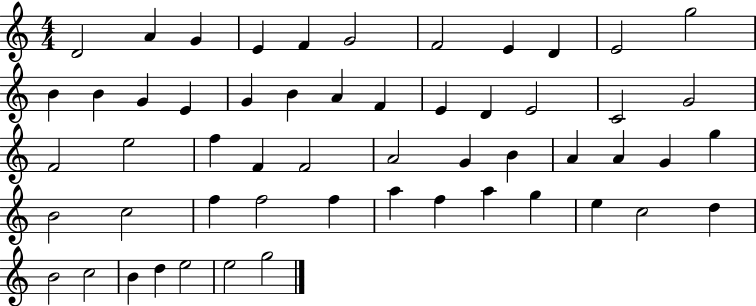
X:1
T:
M:4/4
L:1/8
K:C
D4 A2 G2 | E2 F2 G4 | F4 E2 D2 | E4 g4 |
B2 B2 G2 E2 | G2 B2 A2 F2 | E2 D2 E4 | C4 G4 |
F4 e4 | f2 F2 F4 | A4 G2 B2 | A2 A2 G2 g2 |
B4 c4 | f2 f4 f2 | a2 f2 a2 g2 | e2 c4 d2 |
B4 c4 | B2 d2 e4 | e4 g4 |]